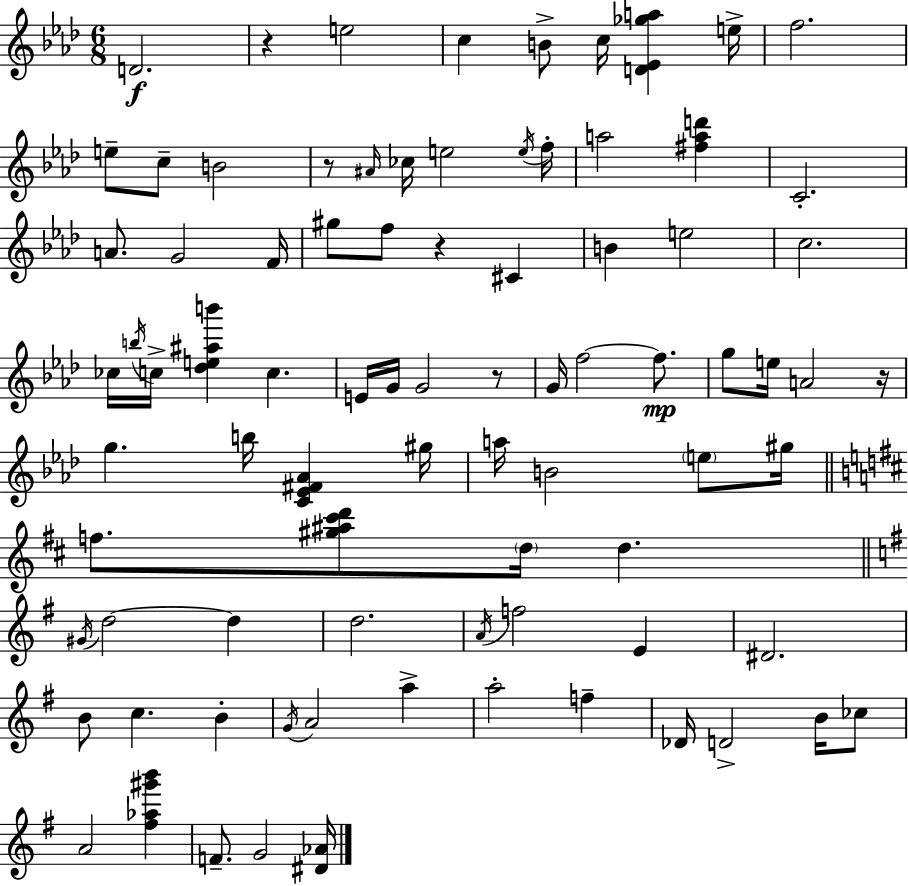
{
  \clef treble
  \numericTimeSignature
  \time 6/8
  \key f \minor
  d'2.\f | r4 e''2 | c''4 b'8-> c''16 <d' ees' ges'' a''>4 e''16-> | f''2. | \break e''8-- c''8-- b'2 | r8 \grace { ais'16 } ces''16 e''2 \acciaccatura { e''16 } f''16-. | a''2 <fis'' a'' d'''>4 | c'2.-. | \break a'8. g'2 f'16 | gis''8 f''8 r4 cis'4 | b'4 e''2 | c''2. | \break ces''16 \acciaccatura { b''16 } c''16-> <des'' e'' ais'' b'''>4 c''4. | e'16 g'16 g'2 r8 | g'16 f''2~ f''8.\mp | g''8 e''16 a'2 r16 | \break g''4. b''16 <c' ees' fis' aes'>4 gis''16 | a''16 b'2 \parenthesize e''8 gis''16 | \bar "||" \break \key b \minor f''8. <gis'' ais'' cis''' d'''>8 \parenthesize d''16 d''4. | \bar "||" \break \key e \minor \acciaccatura { gis'16 } d''2~ d''4 | d''2. | \acciaccatura { a'16 } f''2 e'4 | dis'2. | \break b'8 c''4. b'4-. | \acciaccatura { g'16 } a'2 a''4-> | a''2-. f''4-- | des'16 d'2-> b'16 ces''8 | \break a'2 <fis'' aes'' gis''' b'''>4 | f'8.-- g'2 <dis' aes'>16 | \bar "|."
}